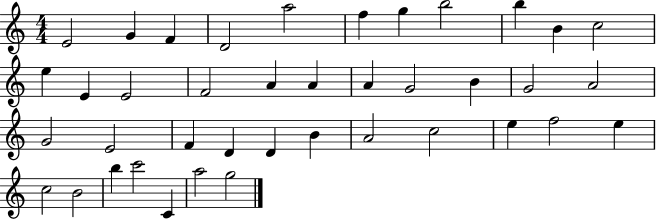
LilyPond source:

{
  \clef treble
  \numericTimeSignature
  \time 4/4
  \key c \major
  e'2 g'4 f'4 | d'2 a''2 | f''4 g''4 b''2 | b''4 b'4 c''2 | \break e''4 e'4 e'2 | f'2 a'4 a'4 | a'4 g'2 b'4 | g'2 a'2 | \break g'2 e'2 | f'4 d'4 d'4 b'4 | a'2 c''2 | e''4 f''2 e''4 | \break c''2 b'2 | b''4 c'''2 c'4 | a''2 g''2 | \bar "|."
}